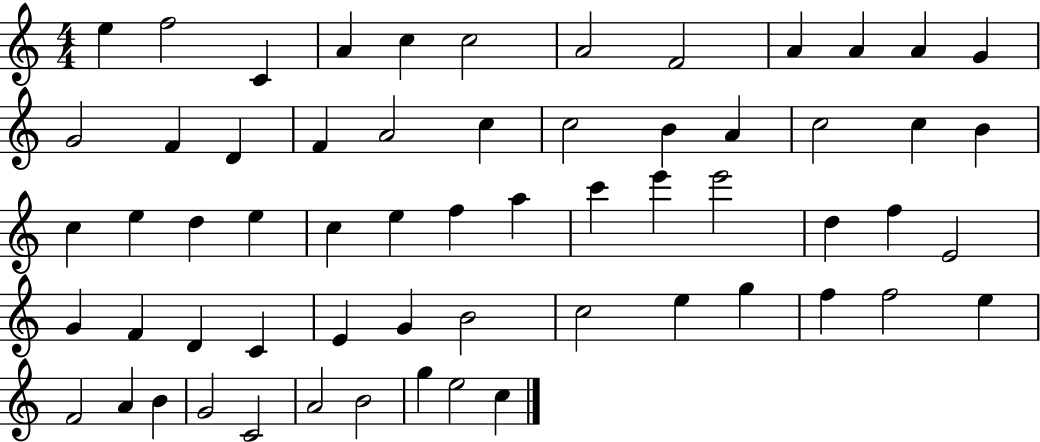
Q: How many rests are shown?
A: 0